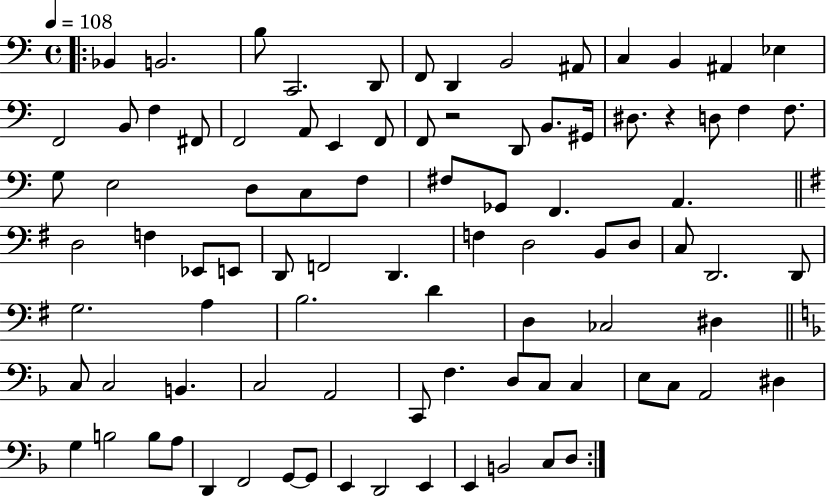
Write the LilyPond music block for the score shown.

{
  \clef bass
  \time 4/4
  \defaultTimeSignature
  \key c \major
  \tempo 4 = 108
  \repeat volta 2 { \bar ".|:" bes,4 b,2. | b8 c,2. d,8 | f,8 d,4 b,2 ais,8 | c4 b,4 ais,4 ees4 | \break f,2 b,8 f4 fis,8 | f,2 a,8 e,4 f,8 | f,8 r2 d,8 b,8. gis,16 | dis8. r4 d8 f4 f8. | \break g8 e2 d8 c8 f8 | fis8 ges,8 f,4. a,4. | \bar "||" \break \key e \minor d2 f4 ees,8 e,8 | d,8 f,2 d,4. | f4 d2 b,8 d8 | c8 d,2. d,8 | \break g2. a4 | b2. d'4 | d4 ces2 dis4 | \bar "||" \break \key f \major c8 c2 b,4. | c2 a,2 | c,8 f4. d8 c8 c4 | e8 c8 a,2 dis4 | \break g4 b2 b8 a8 | d,4 f,2 g,8~ g,8 | e,4 d,2 e,4 | e,4 b,2 c8 d8 | \break }
}